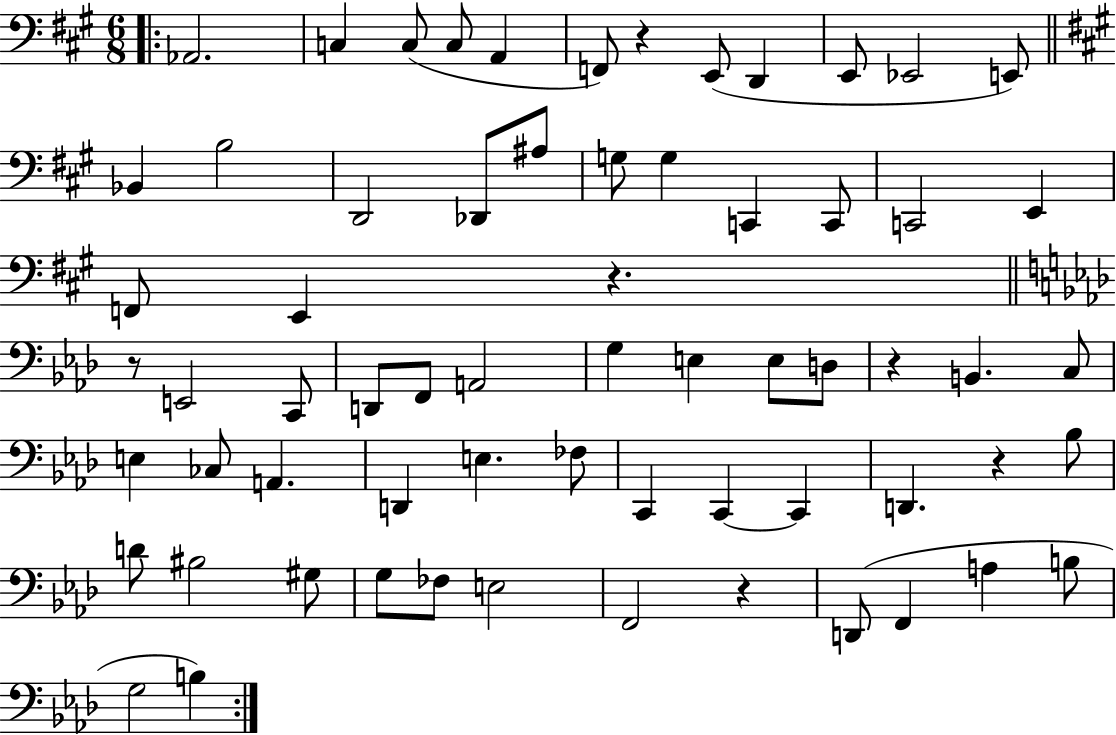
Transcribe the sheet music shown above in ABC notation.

X:1
T:
M:6/8
L:1/8
K:A clef=bass
|: _A,,6 | =C,2 (=C, =C, A,,2 | =F,,) z2 (E,, D,,2 | E,, _E,,4 =E,,) ||
K:A clef=bass
_B,,2 =B,4 | D,,4 _D,, ^A, | =G, =G,2 =C,,2 =C,, | =C,,4 E,,2 |
=F,, E,,2 z3 ||
K:Fm clef=bass
z =E,,4 C,, | =D,, F,, =A,,4 | G,2 =E,2 =E, =D, | z2 =B,,3 C, |
=E,2 _C, =A,,3 | =D,,2 =E,3 _F, | C,,2 C,,2- C,,2 | =D,,3 z2 B, |
=D ^B,4 ^G, | G, _F, =E,4 | F,,4 z2 | (=D,, F,,2 =A,2 =B, |
G,4 =B,2) :|